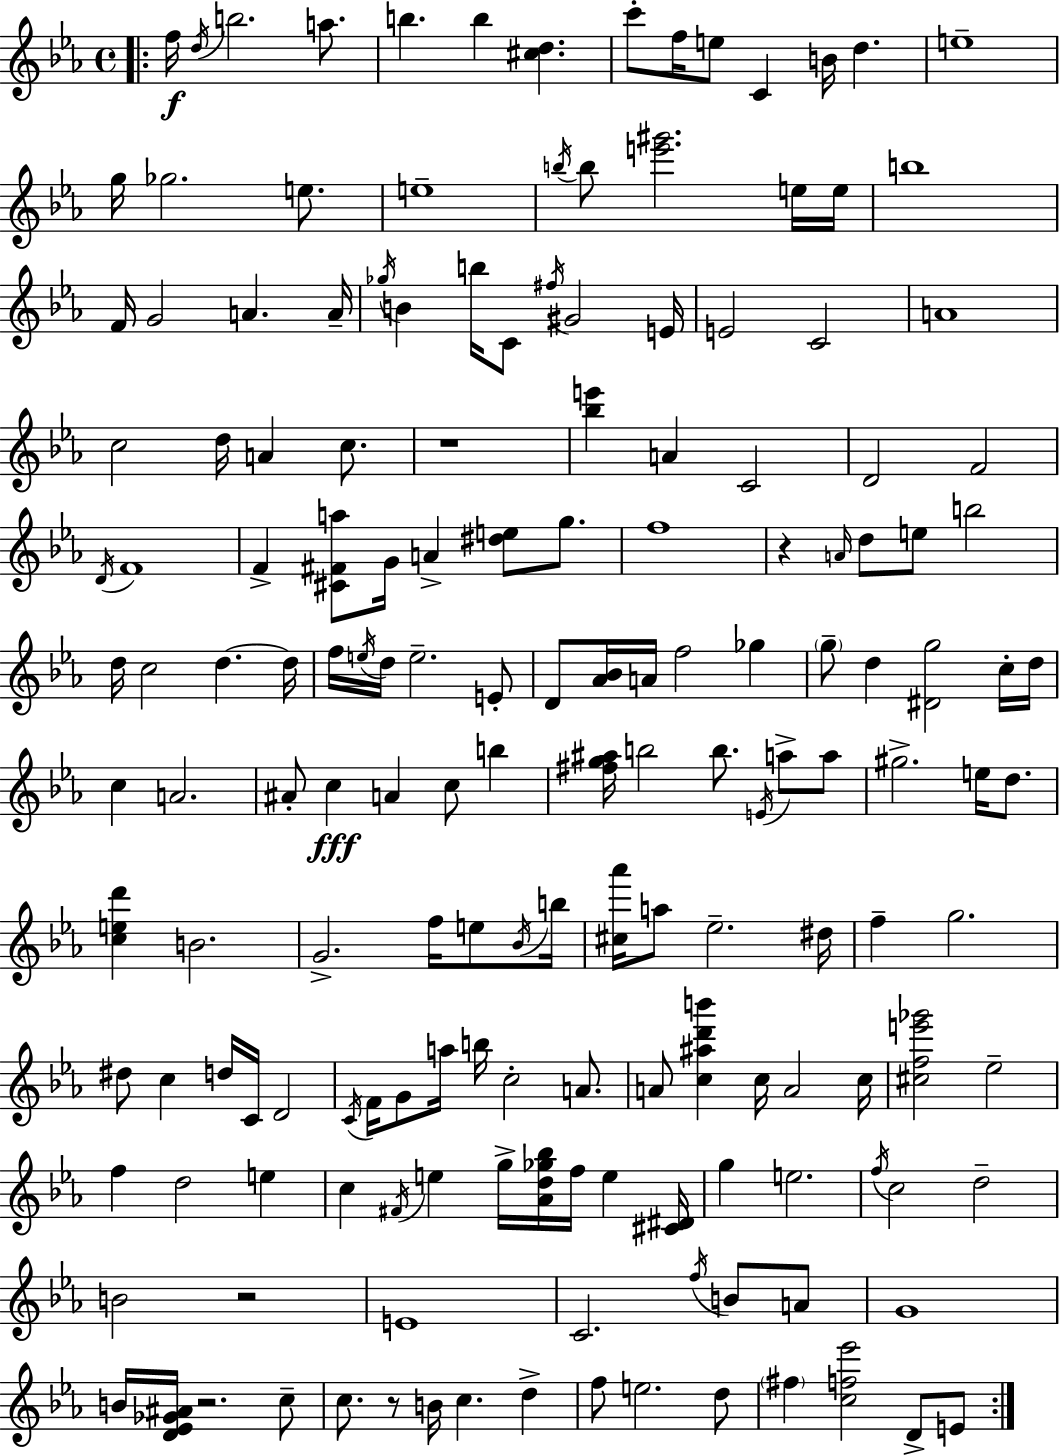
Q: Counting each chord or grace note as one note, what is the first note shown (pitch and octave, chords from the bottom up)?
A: F5